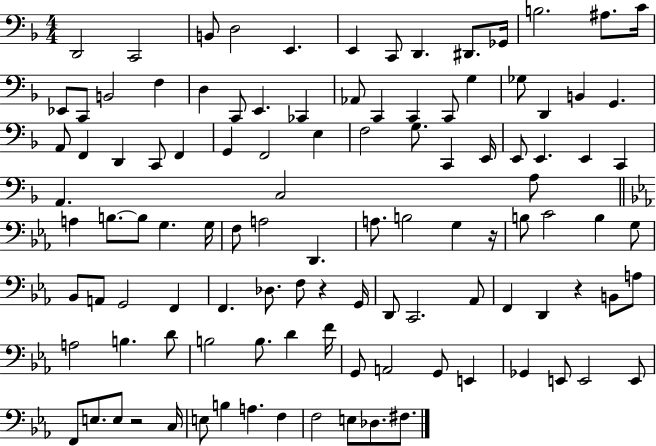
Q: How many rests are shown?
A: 4